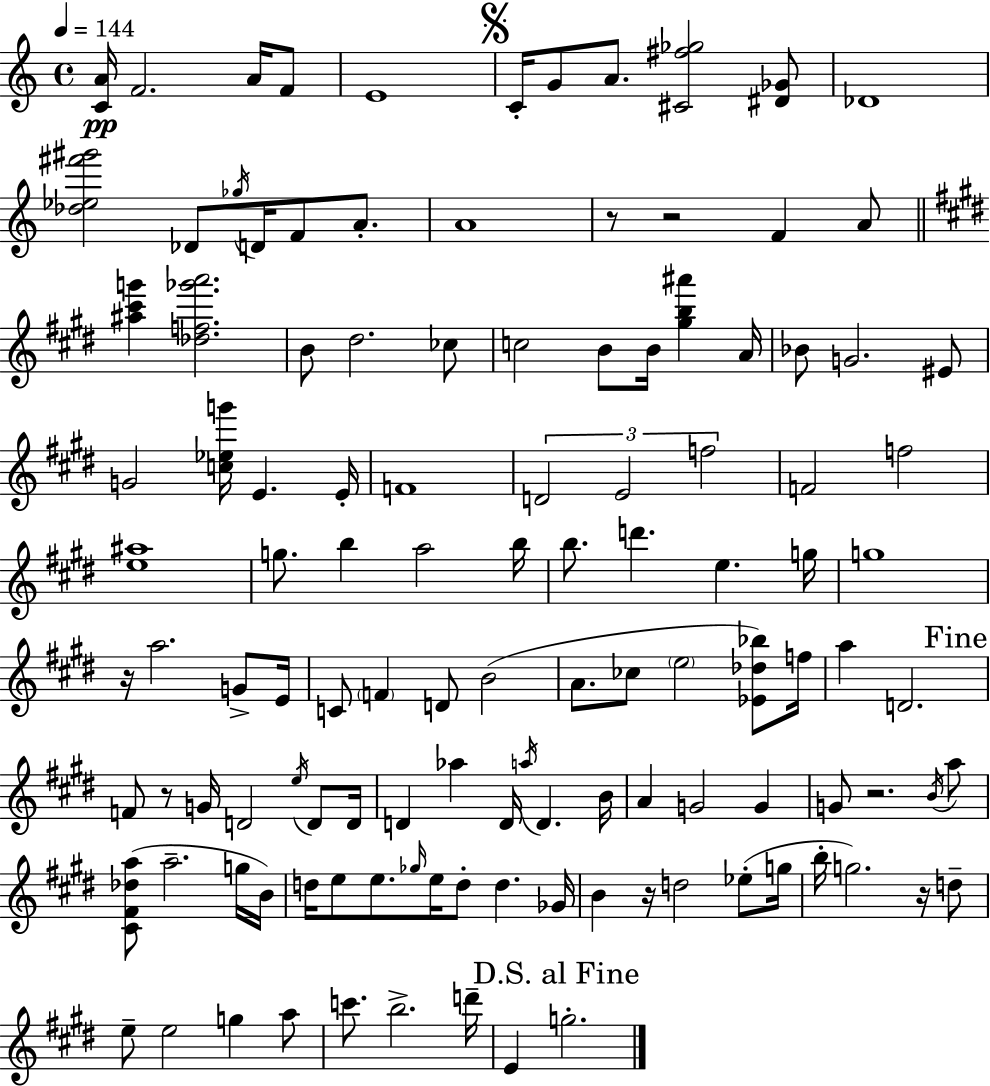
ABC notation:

X:1
T:
M:C
L:1/8
Q:1/4=144
K:C
!pp![CA]/2 F6 A/2 F | E8 !segno!| .C/2 G A3/2 [^C^f_g]4 [^D_G] | _D8 |
[_d_e^f'^g']4 _D {/_g/2} =D/2 =F .A3/2 | A8 | z z4 F2 A ||
K:E
[^ac'=g']2 [_d=f_g'=a']6 | B d6 _c | =c4 B B/2 [gb^a']2 =A/2 | _B =G6 ^E |
=G4 [=c_e=g']/2 =E3 .=E/2 | =F8 | (3=D4 E4 =f4 | =F4 =f4 |
[e^a]8 | =g3/2 b2 a4 b/2 | b3/2 =d'3 e3 =g/2 | =g8 |
z/2 a6 !accent!=G E/2 | =C =F2 =D (B4 | A3/2 _c e4 [_E_d_b]) =f/2 | a2 =D6 "^Fine"|
=F z =G/2 =D4 {/e/2} =D =D/2 | =D2 _a2 =D/2 {/=a/2} =D3 B/2 | A2 =G4 =G2 | =G z6 {/B/2} a |
([CF_da] !tenuto!a6 =g/2 B/2) | =d/2 e e3/2 {_g/2} e/2 .=d =d3 _G/2 | B2 z/2 =d4 (._e =g/2 | .b/2 =g6) z/2 !tenuto!=d |
!tenuto!e e4 =g2 a | =c'3/2 !accent!b6 !tenuto!=d'/2 | E2 .=g6 "^D.S. al Fine"|]